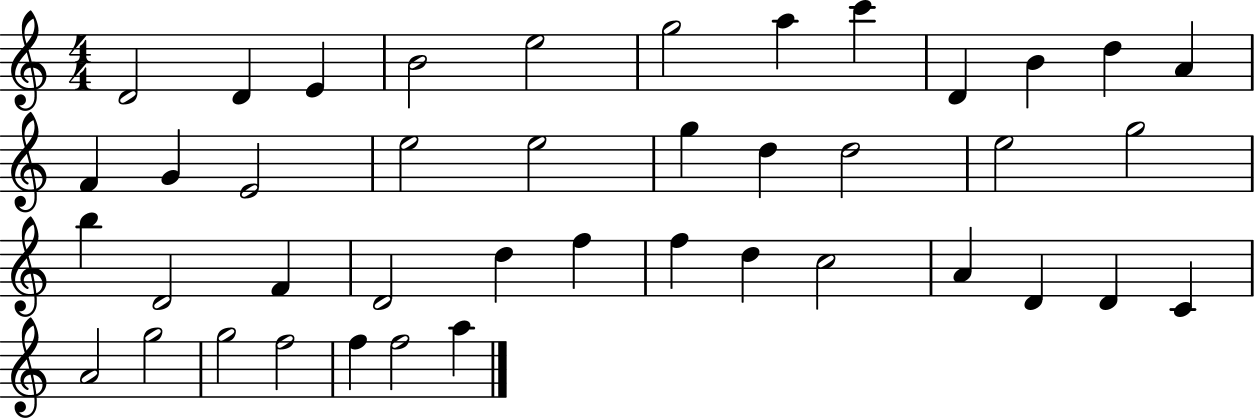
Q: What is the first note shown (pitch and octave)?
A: D4